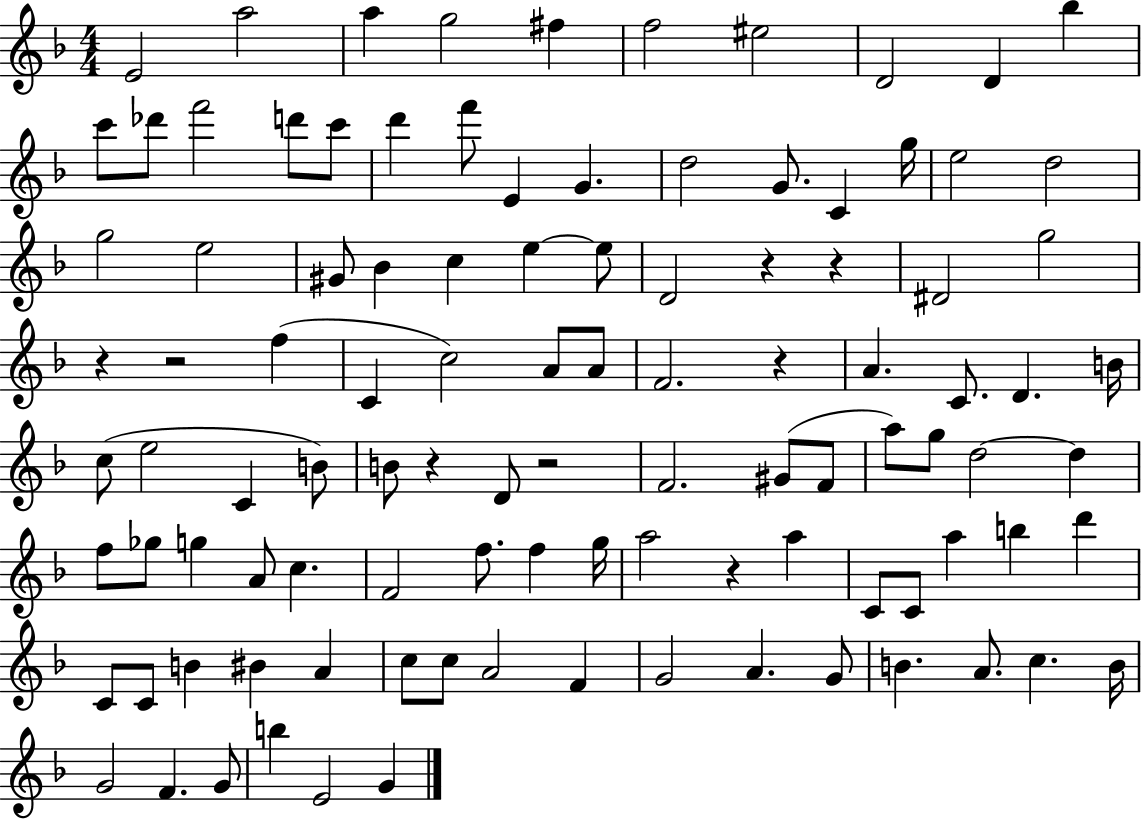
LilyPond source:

{
  \clef treble
  \numericTimeSignature
  \time 4/4
  \key f \major
  e'2 a''2 | a''4 g''2 fis''4 | f''2 eis''2 | d'2 d'4 bes''4 | \break c'''8 des'''8 f'''2 d'''8 c'''8 | d'''4 f'''8 e'4 g'4. | d''2 g'8. c'4 g''16 | e''2 d''2 | \break g''2 e''2 | gis'8 bes'4 c''4 e''4~ e''8 | d'2 r4 r4 | dis'2 g''2 | \break r4 r2 f''4( | c'4 c''2) a'8 a'8 | f'2. r4 | a'4. c'8. d'4. b'16 | \break c''8( e''2 c'4 b'8) | b'8 r4 d'8 r2 | f'2. gis'8( f'8 | a''8) g''8 d''2~ d''4 | \break f''8 ges''8 g''4 a'8 c''4. | f'2 f''8. f''4 g''16 | a''2 r4 a''4 | c'8 c'8 a''4 b''4 d'''4 | \break c'8 c'8 b'4 bis'4 a'4 | c''8 c''8 a'2 f'4 | g'2 a'4. g'8 | b'4. a'8. c''4. b'16 | \break g'2 f'4. g'8 | b''4 e'2 g'4 | \bar "|."
}